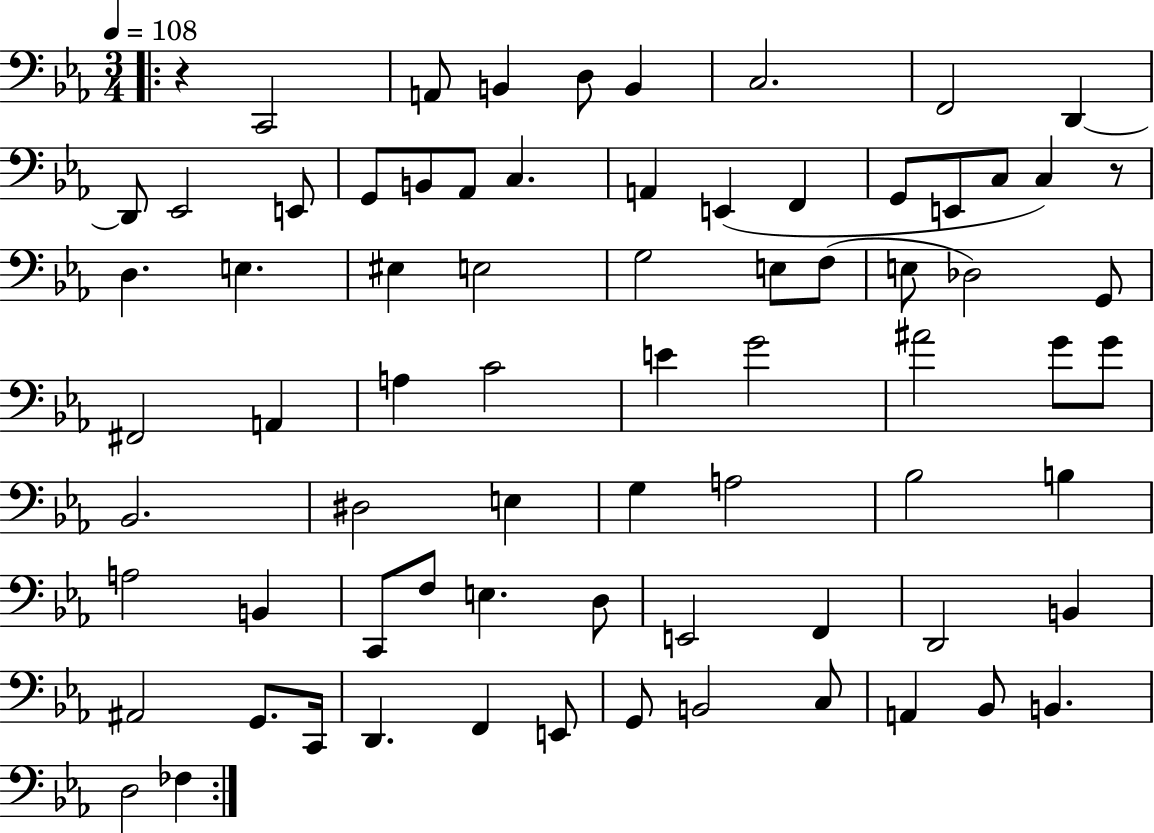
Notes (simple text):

R/q C2/h A2/e B2/q D3/e B2/q C3/h. F2/h D2/q D2/e Eb2/h E2/e G2/e B2/e Ab2/e C3/q. A2/q E2/q F2/q G2/e E2/e C3/e C3/q R/e D3/q. E3/q. E#3/q E3/h G3/h E3/e F3/e E3/e Db3/h G2/e F#2/h A2/q A3/q C4/h E4/q G4/h A#4/h G4/e G4/e Bb2/h. D#3/h E3/q G3/q A3/h Bb3/h B3/q A3/h B2/q C2/e F3/e E3/q. D3/e E2/h F2/q D2/h B2/q A#2/h G2/e. C2/s D2/q. F2/q E2/e G2/e B2/h C3/e A2/q Bb2/e B2/q. D3/h Fb3/q